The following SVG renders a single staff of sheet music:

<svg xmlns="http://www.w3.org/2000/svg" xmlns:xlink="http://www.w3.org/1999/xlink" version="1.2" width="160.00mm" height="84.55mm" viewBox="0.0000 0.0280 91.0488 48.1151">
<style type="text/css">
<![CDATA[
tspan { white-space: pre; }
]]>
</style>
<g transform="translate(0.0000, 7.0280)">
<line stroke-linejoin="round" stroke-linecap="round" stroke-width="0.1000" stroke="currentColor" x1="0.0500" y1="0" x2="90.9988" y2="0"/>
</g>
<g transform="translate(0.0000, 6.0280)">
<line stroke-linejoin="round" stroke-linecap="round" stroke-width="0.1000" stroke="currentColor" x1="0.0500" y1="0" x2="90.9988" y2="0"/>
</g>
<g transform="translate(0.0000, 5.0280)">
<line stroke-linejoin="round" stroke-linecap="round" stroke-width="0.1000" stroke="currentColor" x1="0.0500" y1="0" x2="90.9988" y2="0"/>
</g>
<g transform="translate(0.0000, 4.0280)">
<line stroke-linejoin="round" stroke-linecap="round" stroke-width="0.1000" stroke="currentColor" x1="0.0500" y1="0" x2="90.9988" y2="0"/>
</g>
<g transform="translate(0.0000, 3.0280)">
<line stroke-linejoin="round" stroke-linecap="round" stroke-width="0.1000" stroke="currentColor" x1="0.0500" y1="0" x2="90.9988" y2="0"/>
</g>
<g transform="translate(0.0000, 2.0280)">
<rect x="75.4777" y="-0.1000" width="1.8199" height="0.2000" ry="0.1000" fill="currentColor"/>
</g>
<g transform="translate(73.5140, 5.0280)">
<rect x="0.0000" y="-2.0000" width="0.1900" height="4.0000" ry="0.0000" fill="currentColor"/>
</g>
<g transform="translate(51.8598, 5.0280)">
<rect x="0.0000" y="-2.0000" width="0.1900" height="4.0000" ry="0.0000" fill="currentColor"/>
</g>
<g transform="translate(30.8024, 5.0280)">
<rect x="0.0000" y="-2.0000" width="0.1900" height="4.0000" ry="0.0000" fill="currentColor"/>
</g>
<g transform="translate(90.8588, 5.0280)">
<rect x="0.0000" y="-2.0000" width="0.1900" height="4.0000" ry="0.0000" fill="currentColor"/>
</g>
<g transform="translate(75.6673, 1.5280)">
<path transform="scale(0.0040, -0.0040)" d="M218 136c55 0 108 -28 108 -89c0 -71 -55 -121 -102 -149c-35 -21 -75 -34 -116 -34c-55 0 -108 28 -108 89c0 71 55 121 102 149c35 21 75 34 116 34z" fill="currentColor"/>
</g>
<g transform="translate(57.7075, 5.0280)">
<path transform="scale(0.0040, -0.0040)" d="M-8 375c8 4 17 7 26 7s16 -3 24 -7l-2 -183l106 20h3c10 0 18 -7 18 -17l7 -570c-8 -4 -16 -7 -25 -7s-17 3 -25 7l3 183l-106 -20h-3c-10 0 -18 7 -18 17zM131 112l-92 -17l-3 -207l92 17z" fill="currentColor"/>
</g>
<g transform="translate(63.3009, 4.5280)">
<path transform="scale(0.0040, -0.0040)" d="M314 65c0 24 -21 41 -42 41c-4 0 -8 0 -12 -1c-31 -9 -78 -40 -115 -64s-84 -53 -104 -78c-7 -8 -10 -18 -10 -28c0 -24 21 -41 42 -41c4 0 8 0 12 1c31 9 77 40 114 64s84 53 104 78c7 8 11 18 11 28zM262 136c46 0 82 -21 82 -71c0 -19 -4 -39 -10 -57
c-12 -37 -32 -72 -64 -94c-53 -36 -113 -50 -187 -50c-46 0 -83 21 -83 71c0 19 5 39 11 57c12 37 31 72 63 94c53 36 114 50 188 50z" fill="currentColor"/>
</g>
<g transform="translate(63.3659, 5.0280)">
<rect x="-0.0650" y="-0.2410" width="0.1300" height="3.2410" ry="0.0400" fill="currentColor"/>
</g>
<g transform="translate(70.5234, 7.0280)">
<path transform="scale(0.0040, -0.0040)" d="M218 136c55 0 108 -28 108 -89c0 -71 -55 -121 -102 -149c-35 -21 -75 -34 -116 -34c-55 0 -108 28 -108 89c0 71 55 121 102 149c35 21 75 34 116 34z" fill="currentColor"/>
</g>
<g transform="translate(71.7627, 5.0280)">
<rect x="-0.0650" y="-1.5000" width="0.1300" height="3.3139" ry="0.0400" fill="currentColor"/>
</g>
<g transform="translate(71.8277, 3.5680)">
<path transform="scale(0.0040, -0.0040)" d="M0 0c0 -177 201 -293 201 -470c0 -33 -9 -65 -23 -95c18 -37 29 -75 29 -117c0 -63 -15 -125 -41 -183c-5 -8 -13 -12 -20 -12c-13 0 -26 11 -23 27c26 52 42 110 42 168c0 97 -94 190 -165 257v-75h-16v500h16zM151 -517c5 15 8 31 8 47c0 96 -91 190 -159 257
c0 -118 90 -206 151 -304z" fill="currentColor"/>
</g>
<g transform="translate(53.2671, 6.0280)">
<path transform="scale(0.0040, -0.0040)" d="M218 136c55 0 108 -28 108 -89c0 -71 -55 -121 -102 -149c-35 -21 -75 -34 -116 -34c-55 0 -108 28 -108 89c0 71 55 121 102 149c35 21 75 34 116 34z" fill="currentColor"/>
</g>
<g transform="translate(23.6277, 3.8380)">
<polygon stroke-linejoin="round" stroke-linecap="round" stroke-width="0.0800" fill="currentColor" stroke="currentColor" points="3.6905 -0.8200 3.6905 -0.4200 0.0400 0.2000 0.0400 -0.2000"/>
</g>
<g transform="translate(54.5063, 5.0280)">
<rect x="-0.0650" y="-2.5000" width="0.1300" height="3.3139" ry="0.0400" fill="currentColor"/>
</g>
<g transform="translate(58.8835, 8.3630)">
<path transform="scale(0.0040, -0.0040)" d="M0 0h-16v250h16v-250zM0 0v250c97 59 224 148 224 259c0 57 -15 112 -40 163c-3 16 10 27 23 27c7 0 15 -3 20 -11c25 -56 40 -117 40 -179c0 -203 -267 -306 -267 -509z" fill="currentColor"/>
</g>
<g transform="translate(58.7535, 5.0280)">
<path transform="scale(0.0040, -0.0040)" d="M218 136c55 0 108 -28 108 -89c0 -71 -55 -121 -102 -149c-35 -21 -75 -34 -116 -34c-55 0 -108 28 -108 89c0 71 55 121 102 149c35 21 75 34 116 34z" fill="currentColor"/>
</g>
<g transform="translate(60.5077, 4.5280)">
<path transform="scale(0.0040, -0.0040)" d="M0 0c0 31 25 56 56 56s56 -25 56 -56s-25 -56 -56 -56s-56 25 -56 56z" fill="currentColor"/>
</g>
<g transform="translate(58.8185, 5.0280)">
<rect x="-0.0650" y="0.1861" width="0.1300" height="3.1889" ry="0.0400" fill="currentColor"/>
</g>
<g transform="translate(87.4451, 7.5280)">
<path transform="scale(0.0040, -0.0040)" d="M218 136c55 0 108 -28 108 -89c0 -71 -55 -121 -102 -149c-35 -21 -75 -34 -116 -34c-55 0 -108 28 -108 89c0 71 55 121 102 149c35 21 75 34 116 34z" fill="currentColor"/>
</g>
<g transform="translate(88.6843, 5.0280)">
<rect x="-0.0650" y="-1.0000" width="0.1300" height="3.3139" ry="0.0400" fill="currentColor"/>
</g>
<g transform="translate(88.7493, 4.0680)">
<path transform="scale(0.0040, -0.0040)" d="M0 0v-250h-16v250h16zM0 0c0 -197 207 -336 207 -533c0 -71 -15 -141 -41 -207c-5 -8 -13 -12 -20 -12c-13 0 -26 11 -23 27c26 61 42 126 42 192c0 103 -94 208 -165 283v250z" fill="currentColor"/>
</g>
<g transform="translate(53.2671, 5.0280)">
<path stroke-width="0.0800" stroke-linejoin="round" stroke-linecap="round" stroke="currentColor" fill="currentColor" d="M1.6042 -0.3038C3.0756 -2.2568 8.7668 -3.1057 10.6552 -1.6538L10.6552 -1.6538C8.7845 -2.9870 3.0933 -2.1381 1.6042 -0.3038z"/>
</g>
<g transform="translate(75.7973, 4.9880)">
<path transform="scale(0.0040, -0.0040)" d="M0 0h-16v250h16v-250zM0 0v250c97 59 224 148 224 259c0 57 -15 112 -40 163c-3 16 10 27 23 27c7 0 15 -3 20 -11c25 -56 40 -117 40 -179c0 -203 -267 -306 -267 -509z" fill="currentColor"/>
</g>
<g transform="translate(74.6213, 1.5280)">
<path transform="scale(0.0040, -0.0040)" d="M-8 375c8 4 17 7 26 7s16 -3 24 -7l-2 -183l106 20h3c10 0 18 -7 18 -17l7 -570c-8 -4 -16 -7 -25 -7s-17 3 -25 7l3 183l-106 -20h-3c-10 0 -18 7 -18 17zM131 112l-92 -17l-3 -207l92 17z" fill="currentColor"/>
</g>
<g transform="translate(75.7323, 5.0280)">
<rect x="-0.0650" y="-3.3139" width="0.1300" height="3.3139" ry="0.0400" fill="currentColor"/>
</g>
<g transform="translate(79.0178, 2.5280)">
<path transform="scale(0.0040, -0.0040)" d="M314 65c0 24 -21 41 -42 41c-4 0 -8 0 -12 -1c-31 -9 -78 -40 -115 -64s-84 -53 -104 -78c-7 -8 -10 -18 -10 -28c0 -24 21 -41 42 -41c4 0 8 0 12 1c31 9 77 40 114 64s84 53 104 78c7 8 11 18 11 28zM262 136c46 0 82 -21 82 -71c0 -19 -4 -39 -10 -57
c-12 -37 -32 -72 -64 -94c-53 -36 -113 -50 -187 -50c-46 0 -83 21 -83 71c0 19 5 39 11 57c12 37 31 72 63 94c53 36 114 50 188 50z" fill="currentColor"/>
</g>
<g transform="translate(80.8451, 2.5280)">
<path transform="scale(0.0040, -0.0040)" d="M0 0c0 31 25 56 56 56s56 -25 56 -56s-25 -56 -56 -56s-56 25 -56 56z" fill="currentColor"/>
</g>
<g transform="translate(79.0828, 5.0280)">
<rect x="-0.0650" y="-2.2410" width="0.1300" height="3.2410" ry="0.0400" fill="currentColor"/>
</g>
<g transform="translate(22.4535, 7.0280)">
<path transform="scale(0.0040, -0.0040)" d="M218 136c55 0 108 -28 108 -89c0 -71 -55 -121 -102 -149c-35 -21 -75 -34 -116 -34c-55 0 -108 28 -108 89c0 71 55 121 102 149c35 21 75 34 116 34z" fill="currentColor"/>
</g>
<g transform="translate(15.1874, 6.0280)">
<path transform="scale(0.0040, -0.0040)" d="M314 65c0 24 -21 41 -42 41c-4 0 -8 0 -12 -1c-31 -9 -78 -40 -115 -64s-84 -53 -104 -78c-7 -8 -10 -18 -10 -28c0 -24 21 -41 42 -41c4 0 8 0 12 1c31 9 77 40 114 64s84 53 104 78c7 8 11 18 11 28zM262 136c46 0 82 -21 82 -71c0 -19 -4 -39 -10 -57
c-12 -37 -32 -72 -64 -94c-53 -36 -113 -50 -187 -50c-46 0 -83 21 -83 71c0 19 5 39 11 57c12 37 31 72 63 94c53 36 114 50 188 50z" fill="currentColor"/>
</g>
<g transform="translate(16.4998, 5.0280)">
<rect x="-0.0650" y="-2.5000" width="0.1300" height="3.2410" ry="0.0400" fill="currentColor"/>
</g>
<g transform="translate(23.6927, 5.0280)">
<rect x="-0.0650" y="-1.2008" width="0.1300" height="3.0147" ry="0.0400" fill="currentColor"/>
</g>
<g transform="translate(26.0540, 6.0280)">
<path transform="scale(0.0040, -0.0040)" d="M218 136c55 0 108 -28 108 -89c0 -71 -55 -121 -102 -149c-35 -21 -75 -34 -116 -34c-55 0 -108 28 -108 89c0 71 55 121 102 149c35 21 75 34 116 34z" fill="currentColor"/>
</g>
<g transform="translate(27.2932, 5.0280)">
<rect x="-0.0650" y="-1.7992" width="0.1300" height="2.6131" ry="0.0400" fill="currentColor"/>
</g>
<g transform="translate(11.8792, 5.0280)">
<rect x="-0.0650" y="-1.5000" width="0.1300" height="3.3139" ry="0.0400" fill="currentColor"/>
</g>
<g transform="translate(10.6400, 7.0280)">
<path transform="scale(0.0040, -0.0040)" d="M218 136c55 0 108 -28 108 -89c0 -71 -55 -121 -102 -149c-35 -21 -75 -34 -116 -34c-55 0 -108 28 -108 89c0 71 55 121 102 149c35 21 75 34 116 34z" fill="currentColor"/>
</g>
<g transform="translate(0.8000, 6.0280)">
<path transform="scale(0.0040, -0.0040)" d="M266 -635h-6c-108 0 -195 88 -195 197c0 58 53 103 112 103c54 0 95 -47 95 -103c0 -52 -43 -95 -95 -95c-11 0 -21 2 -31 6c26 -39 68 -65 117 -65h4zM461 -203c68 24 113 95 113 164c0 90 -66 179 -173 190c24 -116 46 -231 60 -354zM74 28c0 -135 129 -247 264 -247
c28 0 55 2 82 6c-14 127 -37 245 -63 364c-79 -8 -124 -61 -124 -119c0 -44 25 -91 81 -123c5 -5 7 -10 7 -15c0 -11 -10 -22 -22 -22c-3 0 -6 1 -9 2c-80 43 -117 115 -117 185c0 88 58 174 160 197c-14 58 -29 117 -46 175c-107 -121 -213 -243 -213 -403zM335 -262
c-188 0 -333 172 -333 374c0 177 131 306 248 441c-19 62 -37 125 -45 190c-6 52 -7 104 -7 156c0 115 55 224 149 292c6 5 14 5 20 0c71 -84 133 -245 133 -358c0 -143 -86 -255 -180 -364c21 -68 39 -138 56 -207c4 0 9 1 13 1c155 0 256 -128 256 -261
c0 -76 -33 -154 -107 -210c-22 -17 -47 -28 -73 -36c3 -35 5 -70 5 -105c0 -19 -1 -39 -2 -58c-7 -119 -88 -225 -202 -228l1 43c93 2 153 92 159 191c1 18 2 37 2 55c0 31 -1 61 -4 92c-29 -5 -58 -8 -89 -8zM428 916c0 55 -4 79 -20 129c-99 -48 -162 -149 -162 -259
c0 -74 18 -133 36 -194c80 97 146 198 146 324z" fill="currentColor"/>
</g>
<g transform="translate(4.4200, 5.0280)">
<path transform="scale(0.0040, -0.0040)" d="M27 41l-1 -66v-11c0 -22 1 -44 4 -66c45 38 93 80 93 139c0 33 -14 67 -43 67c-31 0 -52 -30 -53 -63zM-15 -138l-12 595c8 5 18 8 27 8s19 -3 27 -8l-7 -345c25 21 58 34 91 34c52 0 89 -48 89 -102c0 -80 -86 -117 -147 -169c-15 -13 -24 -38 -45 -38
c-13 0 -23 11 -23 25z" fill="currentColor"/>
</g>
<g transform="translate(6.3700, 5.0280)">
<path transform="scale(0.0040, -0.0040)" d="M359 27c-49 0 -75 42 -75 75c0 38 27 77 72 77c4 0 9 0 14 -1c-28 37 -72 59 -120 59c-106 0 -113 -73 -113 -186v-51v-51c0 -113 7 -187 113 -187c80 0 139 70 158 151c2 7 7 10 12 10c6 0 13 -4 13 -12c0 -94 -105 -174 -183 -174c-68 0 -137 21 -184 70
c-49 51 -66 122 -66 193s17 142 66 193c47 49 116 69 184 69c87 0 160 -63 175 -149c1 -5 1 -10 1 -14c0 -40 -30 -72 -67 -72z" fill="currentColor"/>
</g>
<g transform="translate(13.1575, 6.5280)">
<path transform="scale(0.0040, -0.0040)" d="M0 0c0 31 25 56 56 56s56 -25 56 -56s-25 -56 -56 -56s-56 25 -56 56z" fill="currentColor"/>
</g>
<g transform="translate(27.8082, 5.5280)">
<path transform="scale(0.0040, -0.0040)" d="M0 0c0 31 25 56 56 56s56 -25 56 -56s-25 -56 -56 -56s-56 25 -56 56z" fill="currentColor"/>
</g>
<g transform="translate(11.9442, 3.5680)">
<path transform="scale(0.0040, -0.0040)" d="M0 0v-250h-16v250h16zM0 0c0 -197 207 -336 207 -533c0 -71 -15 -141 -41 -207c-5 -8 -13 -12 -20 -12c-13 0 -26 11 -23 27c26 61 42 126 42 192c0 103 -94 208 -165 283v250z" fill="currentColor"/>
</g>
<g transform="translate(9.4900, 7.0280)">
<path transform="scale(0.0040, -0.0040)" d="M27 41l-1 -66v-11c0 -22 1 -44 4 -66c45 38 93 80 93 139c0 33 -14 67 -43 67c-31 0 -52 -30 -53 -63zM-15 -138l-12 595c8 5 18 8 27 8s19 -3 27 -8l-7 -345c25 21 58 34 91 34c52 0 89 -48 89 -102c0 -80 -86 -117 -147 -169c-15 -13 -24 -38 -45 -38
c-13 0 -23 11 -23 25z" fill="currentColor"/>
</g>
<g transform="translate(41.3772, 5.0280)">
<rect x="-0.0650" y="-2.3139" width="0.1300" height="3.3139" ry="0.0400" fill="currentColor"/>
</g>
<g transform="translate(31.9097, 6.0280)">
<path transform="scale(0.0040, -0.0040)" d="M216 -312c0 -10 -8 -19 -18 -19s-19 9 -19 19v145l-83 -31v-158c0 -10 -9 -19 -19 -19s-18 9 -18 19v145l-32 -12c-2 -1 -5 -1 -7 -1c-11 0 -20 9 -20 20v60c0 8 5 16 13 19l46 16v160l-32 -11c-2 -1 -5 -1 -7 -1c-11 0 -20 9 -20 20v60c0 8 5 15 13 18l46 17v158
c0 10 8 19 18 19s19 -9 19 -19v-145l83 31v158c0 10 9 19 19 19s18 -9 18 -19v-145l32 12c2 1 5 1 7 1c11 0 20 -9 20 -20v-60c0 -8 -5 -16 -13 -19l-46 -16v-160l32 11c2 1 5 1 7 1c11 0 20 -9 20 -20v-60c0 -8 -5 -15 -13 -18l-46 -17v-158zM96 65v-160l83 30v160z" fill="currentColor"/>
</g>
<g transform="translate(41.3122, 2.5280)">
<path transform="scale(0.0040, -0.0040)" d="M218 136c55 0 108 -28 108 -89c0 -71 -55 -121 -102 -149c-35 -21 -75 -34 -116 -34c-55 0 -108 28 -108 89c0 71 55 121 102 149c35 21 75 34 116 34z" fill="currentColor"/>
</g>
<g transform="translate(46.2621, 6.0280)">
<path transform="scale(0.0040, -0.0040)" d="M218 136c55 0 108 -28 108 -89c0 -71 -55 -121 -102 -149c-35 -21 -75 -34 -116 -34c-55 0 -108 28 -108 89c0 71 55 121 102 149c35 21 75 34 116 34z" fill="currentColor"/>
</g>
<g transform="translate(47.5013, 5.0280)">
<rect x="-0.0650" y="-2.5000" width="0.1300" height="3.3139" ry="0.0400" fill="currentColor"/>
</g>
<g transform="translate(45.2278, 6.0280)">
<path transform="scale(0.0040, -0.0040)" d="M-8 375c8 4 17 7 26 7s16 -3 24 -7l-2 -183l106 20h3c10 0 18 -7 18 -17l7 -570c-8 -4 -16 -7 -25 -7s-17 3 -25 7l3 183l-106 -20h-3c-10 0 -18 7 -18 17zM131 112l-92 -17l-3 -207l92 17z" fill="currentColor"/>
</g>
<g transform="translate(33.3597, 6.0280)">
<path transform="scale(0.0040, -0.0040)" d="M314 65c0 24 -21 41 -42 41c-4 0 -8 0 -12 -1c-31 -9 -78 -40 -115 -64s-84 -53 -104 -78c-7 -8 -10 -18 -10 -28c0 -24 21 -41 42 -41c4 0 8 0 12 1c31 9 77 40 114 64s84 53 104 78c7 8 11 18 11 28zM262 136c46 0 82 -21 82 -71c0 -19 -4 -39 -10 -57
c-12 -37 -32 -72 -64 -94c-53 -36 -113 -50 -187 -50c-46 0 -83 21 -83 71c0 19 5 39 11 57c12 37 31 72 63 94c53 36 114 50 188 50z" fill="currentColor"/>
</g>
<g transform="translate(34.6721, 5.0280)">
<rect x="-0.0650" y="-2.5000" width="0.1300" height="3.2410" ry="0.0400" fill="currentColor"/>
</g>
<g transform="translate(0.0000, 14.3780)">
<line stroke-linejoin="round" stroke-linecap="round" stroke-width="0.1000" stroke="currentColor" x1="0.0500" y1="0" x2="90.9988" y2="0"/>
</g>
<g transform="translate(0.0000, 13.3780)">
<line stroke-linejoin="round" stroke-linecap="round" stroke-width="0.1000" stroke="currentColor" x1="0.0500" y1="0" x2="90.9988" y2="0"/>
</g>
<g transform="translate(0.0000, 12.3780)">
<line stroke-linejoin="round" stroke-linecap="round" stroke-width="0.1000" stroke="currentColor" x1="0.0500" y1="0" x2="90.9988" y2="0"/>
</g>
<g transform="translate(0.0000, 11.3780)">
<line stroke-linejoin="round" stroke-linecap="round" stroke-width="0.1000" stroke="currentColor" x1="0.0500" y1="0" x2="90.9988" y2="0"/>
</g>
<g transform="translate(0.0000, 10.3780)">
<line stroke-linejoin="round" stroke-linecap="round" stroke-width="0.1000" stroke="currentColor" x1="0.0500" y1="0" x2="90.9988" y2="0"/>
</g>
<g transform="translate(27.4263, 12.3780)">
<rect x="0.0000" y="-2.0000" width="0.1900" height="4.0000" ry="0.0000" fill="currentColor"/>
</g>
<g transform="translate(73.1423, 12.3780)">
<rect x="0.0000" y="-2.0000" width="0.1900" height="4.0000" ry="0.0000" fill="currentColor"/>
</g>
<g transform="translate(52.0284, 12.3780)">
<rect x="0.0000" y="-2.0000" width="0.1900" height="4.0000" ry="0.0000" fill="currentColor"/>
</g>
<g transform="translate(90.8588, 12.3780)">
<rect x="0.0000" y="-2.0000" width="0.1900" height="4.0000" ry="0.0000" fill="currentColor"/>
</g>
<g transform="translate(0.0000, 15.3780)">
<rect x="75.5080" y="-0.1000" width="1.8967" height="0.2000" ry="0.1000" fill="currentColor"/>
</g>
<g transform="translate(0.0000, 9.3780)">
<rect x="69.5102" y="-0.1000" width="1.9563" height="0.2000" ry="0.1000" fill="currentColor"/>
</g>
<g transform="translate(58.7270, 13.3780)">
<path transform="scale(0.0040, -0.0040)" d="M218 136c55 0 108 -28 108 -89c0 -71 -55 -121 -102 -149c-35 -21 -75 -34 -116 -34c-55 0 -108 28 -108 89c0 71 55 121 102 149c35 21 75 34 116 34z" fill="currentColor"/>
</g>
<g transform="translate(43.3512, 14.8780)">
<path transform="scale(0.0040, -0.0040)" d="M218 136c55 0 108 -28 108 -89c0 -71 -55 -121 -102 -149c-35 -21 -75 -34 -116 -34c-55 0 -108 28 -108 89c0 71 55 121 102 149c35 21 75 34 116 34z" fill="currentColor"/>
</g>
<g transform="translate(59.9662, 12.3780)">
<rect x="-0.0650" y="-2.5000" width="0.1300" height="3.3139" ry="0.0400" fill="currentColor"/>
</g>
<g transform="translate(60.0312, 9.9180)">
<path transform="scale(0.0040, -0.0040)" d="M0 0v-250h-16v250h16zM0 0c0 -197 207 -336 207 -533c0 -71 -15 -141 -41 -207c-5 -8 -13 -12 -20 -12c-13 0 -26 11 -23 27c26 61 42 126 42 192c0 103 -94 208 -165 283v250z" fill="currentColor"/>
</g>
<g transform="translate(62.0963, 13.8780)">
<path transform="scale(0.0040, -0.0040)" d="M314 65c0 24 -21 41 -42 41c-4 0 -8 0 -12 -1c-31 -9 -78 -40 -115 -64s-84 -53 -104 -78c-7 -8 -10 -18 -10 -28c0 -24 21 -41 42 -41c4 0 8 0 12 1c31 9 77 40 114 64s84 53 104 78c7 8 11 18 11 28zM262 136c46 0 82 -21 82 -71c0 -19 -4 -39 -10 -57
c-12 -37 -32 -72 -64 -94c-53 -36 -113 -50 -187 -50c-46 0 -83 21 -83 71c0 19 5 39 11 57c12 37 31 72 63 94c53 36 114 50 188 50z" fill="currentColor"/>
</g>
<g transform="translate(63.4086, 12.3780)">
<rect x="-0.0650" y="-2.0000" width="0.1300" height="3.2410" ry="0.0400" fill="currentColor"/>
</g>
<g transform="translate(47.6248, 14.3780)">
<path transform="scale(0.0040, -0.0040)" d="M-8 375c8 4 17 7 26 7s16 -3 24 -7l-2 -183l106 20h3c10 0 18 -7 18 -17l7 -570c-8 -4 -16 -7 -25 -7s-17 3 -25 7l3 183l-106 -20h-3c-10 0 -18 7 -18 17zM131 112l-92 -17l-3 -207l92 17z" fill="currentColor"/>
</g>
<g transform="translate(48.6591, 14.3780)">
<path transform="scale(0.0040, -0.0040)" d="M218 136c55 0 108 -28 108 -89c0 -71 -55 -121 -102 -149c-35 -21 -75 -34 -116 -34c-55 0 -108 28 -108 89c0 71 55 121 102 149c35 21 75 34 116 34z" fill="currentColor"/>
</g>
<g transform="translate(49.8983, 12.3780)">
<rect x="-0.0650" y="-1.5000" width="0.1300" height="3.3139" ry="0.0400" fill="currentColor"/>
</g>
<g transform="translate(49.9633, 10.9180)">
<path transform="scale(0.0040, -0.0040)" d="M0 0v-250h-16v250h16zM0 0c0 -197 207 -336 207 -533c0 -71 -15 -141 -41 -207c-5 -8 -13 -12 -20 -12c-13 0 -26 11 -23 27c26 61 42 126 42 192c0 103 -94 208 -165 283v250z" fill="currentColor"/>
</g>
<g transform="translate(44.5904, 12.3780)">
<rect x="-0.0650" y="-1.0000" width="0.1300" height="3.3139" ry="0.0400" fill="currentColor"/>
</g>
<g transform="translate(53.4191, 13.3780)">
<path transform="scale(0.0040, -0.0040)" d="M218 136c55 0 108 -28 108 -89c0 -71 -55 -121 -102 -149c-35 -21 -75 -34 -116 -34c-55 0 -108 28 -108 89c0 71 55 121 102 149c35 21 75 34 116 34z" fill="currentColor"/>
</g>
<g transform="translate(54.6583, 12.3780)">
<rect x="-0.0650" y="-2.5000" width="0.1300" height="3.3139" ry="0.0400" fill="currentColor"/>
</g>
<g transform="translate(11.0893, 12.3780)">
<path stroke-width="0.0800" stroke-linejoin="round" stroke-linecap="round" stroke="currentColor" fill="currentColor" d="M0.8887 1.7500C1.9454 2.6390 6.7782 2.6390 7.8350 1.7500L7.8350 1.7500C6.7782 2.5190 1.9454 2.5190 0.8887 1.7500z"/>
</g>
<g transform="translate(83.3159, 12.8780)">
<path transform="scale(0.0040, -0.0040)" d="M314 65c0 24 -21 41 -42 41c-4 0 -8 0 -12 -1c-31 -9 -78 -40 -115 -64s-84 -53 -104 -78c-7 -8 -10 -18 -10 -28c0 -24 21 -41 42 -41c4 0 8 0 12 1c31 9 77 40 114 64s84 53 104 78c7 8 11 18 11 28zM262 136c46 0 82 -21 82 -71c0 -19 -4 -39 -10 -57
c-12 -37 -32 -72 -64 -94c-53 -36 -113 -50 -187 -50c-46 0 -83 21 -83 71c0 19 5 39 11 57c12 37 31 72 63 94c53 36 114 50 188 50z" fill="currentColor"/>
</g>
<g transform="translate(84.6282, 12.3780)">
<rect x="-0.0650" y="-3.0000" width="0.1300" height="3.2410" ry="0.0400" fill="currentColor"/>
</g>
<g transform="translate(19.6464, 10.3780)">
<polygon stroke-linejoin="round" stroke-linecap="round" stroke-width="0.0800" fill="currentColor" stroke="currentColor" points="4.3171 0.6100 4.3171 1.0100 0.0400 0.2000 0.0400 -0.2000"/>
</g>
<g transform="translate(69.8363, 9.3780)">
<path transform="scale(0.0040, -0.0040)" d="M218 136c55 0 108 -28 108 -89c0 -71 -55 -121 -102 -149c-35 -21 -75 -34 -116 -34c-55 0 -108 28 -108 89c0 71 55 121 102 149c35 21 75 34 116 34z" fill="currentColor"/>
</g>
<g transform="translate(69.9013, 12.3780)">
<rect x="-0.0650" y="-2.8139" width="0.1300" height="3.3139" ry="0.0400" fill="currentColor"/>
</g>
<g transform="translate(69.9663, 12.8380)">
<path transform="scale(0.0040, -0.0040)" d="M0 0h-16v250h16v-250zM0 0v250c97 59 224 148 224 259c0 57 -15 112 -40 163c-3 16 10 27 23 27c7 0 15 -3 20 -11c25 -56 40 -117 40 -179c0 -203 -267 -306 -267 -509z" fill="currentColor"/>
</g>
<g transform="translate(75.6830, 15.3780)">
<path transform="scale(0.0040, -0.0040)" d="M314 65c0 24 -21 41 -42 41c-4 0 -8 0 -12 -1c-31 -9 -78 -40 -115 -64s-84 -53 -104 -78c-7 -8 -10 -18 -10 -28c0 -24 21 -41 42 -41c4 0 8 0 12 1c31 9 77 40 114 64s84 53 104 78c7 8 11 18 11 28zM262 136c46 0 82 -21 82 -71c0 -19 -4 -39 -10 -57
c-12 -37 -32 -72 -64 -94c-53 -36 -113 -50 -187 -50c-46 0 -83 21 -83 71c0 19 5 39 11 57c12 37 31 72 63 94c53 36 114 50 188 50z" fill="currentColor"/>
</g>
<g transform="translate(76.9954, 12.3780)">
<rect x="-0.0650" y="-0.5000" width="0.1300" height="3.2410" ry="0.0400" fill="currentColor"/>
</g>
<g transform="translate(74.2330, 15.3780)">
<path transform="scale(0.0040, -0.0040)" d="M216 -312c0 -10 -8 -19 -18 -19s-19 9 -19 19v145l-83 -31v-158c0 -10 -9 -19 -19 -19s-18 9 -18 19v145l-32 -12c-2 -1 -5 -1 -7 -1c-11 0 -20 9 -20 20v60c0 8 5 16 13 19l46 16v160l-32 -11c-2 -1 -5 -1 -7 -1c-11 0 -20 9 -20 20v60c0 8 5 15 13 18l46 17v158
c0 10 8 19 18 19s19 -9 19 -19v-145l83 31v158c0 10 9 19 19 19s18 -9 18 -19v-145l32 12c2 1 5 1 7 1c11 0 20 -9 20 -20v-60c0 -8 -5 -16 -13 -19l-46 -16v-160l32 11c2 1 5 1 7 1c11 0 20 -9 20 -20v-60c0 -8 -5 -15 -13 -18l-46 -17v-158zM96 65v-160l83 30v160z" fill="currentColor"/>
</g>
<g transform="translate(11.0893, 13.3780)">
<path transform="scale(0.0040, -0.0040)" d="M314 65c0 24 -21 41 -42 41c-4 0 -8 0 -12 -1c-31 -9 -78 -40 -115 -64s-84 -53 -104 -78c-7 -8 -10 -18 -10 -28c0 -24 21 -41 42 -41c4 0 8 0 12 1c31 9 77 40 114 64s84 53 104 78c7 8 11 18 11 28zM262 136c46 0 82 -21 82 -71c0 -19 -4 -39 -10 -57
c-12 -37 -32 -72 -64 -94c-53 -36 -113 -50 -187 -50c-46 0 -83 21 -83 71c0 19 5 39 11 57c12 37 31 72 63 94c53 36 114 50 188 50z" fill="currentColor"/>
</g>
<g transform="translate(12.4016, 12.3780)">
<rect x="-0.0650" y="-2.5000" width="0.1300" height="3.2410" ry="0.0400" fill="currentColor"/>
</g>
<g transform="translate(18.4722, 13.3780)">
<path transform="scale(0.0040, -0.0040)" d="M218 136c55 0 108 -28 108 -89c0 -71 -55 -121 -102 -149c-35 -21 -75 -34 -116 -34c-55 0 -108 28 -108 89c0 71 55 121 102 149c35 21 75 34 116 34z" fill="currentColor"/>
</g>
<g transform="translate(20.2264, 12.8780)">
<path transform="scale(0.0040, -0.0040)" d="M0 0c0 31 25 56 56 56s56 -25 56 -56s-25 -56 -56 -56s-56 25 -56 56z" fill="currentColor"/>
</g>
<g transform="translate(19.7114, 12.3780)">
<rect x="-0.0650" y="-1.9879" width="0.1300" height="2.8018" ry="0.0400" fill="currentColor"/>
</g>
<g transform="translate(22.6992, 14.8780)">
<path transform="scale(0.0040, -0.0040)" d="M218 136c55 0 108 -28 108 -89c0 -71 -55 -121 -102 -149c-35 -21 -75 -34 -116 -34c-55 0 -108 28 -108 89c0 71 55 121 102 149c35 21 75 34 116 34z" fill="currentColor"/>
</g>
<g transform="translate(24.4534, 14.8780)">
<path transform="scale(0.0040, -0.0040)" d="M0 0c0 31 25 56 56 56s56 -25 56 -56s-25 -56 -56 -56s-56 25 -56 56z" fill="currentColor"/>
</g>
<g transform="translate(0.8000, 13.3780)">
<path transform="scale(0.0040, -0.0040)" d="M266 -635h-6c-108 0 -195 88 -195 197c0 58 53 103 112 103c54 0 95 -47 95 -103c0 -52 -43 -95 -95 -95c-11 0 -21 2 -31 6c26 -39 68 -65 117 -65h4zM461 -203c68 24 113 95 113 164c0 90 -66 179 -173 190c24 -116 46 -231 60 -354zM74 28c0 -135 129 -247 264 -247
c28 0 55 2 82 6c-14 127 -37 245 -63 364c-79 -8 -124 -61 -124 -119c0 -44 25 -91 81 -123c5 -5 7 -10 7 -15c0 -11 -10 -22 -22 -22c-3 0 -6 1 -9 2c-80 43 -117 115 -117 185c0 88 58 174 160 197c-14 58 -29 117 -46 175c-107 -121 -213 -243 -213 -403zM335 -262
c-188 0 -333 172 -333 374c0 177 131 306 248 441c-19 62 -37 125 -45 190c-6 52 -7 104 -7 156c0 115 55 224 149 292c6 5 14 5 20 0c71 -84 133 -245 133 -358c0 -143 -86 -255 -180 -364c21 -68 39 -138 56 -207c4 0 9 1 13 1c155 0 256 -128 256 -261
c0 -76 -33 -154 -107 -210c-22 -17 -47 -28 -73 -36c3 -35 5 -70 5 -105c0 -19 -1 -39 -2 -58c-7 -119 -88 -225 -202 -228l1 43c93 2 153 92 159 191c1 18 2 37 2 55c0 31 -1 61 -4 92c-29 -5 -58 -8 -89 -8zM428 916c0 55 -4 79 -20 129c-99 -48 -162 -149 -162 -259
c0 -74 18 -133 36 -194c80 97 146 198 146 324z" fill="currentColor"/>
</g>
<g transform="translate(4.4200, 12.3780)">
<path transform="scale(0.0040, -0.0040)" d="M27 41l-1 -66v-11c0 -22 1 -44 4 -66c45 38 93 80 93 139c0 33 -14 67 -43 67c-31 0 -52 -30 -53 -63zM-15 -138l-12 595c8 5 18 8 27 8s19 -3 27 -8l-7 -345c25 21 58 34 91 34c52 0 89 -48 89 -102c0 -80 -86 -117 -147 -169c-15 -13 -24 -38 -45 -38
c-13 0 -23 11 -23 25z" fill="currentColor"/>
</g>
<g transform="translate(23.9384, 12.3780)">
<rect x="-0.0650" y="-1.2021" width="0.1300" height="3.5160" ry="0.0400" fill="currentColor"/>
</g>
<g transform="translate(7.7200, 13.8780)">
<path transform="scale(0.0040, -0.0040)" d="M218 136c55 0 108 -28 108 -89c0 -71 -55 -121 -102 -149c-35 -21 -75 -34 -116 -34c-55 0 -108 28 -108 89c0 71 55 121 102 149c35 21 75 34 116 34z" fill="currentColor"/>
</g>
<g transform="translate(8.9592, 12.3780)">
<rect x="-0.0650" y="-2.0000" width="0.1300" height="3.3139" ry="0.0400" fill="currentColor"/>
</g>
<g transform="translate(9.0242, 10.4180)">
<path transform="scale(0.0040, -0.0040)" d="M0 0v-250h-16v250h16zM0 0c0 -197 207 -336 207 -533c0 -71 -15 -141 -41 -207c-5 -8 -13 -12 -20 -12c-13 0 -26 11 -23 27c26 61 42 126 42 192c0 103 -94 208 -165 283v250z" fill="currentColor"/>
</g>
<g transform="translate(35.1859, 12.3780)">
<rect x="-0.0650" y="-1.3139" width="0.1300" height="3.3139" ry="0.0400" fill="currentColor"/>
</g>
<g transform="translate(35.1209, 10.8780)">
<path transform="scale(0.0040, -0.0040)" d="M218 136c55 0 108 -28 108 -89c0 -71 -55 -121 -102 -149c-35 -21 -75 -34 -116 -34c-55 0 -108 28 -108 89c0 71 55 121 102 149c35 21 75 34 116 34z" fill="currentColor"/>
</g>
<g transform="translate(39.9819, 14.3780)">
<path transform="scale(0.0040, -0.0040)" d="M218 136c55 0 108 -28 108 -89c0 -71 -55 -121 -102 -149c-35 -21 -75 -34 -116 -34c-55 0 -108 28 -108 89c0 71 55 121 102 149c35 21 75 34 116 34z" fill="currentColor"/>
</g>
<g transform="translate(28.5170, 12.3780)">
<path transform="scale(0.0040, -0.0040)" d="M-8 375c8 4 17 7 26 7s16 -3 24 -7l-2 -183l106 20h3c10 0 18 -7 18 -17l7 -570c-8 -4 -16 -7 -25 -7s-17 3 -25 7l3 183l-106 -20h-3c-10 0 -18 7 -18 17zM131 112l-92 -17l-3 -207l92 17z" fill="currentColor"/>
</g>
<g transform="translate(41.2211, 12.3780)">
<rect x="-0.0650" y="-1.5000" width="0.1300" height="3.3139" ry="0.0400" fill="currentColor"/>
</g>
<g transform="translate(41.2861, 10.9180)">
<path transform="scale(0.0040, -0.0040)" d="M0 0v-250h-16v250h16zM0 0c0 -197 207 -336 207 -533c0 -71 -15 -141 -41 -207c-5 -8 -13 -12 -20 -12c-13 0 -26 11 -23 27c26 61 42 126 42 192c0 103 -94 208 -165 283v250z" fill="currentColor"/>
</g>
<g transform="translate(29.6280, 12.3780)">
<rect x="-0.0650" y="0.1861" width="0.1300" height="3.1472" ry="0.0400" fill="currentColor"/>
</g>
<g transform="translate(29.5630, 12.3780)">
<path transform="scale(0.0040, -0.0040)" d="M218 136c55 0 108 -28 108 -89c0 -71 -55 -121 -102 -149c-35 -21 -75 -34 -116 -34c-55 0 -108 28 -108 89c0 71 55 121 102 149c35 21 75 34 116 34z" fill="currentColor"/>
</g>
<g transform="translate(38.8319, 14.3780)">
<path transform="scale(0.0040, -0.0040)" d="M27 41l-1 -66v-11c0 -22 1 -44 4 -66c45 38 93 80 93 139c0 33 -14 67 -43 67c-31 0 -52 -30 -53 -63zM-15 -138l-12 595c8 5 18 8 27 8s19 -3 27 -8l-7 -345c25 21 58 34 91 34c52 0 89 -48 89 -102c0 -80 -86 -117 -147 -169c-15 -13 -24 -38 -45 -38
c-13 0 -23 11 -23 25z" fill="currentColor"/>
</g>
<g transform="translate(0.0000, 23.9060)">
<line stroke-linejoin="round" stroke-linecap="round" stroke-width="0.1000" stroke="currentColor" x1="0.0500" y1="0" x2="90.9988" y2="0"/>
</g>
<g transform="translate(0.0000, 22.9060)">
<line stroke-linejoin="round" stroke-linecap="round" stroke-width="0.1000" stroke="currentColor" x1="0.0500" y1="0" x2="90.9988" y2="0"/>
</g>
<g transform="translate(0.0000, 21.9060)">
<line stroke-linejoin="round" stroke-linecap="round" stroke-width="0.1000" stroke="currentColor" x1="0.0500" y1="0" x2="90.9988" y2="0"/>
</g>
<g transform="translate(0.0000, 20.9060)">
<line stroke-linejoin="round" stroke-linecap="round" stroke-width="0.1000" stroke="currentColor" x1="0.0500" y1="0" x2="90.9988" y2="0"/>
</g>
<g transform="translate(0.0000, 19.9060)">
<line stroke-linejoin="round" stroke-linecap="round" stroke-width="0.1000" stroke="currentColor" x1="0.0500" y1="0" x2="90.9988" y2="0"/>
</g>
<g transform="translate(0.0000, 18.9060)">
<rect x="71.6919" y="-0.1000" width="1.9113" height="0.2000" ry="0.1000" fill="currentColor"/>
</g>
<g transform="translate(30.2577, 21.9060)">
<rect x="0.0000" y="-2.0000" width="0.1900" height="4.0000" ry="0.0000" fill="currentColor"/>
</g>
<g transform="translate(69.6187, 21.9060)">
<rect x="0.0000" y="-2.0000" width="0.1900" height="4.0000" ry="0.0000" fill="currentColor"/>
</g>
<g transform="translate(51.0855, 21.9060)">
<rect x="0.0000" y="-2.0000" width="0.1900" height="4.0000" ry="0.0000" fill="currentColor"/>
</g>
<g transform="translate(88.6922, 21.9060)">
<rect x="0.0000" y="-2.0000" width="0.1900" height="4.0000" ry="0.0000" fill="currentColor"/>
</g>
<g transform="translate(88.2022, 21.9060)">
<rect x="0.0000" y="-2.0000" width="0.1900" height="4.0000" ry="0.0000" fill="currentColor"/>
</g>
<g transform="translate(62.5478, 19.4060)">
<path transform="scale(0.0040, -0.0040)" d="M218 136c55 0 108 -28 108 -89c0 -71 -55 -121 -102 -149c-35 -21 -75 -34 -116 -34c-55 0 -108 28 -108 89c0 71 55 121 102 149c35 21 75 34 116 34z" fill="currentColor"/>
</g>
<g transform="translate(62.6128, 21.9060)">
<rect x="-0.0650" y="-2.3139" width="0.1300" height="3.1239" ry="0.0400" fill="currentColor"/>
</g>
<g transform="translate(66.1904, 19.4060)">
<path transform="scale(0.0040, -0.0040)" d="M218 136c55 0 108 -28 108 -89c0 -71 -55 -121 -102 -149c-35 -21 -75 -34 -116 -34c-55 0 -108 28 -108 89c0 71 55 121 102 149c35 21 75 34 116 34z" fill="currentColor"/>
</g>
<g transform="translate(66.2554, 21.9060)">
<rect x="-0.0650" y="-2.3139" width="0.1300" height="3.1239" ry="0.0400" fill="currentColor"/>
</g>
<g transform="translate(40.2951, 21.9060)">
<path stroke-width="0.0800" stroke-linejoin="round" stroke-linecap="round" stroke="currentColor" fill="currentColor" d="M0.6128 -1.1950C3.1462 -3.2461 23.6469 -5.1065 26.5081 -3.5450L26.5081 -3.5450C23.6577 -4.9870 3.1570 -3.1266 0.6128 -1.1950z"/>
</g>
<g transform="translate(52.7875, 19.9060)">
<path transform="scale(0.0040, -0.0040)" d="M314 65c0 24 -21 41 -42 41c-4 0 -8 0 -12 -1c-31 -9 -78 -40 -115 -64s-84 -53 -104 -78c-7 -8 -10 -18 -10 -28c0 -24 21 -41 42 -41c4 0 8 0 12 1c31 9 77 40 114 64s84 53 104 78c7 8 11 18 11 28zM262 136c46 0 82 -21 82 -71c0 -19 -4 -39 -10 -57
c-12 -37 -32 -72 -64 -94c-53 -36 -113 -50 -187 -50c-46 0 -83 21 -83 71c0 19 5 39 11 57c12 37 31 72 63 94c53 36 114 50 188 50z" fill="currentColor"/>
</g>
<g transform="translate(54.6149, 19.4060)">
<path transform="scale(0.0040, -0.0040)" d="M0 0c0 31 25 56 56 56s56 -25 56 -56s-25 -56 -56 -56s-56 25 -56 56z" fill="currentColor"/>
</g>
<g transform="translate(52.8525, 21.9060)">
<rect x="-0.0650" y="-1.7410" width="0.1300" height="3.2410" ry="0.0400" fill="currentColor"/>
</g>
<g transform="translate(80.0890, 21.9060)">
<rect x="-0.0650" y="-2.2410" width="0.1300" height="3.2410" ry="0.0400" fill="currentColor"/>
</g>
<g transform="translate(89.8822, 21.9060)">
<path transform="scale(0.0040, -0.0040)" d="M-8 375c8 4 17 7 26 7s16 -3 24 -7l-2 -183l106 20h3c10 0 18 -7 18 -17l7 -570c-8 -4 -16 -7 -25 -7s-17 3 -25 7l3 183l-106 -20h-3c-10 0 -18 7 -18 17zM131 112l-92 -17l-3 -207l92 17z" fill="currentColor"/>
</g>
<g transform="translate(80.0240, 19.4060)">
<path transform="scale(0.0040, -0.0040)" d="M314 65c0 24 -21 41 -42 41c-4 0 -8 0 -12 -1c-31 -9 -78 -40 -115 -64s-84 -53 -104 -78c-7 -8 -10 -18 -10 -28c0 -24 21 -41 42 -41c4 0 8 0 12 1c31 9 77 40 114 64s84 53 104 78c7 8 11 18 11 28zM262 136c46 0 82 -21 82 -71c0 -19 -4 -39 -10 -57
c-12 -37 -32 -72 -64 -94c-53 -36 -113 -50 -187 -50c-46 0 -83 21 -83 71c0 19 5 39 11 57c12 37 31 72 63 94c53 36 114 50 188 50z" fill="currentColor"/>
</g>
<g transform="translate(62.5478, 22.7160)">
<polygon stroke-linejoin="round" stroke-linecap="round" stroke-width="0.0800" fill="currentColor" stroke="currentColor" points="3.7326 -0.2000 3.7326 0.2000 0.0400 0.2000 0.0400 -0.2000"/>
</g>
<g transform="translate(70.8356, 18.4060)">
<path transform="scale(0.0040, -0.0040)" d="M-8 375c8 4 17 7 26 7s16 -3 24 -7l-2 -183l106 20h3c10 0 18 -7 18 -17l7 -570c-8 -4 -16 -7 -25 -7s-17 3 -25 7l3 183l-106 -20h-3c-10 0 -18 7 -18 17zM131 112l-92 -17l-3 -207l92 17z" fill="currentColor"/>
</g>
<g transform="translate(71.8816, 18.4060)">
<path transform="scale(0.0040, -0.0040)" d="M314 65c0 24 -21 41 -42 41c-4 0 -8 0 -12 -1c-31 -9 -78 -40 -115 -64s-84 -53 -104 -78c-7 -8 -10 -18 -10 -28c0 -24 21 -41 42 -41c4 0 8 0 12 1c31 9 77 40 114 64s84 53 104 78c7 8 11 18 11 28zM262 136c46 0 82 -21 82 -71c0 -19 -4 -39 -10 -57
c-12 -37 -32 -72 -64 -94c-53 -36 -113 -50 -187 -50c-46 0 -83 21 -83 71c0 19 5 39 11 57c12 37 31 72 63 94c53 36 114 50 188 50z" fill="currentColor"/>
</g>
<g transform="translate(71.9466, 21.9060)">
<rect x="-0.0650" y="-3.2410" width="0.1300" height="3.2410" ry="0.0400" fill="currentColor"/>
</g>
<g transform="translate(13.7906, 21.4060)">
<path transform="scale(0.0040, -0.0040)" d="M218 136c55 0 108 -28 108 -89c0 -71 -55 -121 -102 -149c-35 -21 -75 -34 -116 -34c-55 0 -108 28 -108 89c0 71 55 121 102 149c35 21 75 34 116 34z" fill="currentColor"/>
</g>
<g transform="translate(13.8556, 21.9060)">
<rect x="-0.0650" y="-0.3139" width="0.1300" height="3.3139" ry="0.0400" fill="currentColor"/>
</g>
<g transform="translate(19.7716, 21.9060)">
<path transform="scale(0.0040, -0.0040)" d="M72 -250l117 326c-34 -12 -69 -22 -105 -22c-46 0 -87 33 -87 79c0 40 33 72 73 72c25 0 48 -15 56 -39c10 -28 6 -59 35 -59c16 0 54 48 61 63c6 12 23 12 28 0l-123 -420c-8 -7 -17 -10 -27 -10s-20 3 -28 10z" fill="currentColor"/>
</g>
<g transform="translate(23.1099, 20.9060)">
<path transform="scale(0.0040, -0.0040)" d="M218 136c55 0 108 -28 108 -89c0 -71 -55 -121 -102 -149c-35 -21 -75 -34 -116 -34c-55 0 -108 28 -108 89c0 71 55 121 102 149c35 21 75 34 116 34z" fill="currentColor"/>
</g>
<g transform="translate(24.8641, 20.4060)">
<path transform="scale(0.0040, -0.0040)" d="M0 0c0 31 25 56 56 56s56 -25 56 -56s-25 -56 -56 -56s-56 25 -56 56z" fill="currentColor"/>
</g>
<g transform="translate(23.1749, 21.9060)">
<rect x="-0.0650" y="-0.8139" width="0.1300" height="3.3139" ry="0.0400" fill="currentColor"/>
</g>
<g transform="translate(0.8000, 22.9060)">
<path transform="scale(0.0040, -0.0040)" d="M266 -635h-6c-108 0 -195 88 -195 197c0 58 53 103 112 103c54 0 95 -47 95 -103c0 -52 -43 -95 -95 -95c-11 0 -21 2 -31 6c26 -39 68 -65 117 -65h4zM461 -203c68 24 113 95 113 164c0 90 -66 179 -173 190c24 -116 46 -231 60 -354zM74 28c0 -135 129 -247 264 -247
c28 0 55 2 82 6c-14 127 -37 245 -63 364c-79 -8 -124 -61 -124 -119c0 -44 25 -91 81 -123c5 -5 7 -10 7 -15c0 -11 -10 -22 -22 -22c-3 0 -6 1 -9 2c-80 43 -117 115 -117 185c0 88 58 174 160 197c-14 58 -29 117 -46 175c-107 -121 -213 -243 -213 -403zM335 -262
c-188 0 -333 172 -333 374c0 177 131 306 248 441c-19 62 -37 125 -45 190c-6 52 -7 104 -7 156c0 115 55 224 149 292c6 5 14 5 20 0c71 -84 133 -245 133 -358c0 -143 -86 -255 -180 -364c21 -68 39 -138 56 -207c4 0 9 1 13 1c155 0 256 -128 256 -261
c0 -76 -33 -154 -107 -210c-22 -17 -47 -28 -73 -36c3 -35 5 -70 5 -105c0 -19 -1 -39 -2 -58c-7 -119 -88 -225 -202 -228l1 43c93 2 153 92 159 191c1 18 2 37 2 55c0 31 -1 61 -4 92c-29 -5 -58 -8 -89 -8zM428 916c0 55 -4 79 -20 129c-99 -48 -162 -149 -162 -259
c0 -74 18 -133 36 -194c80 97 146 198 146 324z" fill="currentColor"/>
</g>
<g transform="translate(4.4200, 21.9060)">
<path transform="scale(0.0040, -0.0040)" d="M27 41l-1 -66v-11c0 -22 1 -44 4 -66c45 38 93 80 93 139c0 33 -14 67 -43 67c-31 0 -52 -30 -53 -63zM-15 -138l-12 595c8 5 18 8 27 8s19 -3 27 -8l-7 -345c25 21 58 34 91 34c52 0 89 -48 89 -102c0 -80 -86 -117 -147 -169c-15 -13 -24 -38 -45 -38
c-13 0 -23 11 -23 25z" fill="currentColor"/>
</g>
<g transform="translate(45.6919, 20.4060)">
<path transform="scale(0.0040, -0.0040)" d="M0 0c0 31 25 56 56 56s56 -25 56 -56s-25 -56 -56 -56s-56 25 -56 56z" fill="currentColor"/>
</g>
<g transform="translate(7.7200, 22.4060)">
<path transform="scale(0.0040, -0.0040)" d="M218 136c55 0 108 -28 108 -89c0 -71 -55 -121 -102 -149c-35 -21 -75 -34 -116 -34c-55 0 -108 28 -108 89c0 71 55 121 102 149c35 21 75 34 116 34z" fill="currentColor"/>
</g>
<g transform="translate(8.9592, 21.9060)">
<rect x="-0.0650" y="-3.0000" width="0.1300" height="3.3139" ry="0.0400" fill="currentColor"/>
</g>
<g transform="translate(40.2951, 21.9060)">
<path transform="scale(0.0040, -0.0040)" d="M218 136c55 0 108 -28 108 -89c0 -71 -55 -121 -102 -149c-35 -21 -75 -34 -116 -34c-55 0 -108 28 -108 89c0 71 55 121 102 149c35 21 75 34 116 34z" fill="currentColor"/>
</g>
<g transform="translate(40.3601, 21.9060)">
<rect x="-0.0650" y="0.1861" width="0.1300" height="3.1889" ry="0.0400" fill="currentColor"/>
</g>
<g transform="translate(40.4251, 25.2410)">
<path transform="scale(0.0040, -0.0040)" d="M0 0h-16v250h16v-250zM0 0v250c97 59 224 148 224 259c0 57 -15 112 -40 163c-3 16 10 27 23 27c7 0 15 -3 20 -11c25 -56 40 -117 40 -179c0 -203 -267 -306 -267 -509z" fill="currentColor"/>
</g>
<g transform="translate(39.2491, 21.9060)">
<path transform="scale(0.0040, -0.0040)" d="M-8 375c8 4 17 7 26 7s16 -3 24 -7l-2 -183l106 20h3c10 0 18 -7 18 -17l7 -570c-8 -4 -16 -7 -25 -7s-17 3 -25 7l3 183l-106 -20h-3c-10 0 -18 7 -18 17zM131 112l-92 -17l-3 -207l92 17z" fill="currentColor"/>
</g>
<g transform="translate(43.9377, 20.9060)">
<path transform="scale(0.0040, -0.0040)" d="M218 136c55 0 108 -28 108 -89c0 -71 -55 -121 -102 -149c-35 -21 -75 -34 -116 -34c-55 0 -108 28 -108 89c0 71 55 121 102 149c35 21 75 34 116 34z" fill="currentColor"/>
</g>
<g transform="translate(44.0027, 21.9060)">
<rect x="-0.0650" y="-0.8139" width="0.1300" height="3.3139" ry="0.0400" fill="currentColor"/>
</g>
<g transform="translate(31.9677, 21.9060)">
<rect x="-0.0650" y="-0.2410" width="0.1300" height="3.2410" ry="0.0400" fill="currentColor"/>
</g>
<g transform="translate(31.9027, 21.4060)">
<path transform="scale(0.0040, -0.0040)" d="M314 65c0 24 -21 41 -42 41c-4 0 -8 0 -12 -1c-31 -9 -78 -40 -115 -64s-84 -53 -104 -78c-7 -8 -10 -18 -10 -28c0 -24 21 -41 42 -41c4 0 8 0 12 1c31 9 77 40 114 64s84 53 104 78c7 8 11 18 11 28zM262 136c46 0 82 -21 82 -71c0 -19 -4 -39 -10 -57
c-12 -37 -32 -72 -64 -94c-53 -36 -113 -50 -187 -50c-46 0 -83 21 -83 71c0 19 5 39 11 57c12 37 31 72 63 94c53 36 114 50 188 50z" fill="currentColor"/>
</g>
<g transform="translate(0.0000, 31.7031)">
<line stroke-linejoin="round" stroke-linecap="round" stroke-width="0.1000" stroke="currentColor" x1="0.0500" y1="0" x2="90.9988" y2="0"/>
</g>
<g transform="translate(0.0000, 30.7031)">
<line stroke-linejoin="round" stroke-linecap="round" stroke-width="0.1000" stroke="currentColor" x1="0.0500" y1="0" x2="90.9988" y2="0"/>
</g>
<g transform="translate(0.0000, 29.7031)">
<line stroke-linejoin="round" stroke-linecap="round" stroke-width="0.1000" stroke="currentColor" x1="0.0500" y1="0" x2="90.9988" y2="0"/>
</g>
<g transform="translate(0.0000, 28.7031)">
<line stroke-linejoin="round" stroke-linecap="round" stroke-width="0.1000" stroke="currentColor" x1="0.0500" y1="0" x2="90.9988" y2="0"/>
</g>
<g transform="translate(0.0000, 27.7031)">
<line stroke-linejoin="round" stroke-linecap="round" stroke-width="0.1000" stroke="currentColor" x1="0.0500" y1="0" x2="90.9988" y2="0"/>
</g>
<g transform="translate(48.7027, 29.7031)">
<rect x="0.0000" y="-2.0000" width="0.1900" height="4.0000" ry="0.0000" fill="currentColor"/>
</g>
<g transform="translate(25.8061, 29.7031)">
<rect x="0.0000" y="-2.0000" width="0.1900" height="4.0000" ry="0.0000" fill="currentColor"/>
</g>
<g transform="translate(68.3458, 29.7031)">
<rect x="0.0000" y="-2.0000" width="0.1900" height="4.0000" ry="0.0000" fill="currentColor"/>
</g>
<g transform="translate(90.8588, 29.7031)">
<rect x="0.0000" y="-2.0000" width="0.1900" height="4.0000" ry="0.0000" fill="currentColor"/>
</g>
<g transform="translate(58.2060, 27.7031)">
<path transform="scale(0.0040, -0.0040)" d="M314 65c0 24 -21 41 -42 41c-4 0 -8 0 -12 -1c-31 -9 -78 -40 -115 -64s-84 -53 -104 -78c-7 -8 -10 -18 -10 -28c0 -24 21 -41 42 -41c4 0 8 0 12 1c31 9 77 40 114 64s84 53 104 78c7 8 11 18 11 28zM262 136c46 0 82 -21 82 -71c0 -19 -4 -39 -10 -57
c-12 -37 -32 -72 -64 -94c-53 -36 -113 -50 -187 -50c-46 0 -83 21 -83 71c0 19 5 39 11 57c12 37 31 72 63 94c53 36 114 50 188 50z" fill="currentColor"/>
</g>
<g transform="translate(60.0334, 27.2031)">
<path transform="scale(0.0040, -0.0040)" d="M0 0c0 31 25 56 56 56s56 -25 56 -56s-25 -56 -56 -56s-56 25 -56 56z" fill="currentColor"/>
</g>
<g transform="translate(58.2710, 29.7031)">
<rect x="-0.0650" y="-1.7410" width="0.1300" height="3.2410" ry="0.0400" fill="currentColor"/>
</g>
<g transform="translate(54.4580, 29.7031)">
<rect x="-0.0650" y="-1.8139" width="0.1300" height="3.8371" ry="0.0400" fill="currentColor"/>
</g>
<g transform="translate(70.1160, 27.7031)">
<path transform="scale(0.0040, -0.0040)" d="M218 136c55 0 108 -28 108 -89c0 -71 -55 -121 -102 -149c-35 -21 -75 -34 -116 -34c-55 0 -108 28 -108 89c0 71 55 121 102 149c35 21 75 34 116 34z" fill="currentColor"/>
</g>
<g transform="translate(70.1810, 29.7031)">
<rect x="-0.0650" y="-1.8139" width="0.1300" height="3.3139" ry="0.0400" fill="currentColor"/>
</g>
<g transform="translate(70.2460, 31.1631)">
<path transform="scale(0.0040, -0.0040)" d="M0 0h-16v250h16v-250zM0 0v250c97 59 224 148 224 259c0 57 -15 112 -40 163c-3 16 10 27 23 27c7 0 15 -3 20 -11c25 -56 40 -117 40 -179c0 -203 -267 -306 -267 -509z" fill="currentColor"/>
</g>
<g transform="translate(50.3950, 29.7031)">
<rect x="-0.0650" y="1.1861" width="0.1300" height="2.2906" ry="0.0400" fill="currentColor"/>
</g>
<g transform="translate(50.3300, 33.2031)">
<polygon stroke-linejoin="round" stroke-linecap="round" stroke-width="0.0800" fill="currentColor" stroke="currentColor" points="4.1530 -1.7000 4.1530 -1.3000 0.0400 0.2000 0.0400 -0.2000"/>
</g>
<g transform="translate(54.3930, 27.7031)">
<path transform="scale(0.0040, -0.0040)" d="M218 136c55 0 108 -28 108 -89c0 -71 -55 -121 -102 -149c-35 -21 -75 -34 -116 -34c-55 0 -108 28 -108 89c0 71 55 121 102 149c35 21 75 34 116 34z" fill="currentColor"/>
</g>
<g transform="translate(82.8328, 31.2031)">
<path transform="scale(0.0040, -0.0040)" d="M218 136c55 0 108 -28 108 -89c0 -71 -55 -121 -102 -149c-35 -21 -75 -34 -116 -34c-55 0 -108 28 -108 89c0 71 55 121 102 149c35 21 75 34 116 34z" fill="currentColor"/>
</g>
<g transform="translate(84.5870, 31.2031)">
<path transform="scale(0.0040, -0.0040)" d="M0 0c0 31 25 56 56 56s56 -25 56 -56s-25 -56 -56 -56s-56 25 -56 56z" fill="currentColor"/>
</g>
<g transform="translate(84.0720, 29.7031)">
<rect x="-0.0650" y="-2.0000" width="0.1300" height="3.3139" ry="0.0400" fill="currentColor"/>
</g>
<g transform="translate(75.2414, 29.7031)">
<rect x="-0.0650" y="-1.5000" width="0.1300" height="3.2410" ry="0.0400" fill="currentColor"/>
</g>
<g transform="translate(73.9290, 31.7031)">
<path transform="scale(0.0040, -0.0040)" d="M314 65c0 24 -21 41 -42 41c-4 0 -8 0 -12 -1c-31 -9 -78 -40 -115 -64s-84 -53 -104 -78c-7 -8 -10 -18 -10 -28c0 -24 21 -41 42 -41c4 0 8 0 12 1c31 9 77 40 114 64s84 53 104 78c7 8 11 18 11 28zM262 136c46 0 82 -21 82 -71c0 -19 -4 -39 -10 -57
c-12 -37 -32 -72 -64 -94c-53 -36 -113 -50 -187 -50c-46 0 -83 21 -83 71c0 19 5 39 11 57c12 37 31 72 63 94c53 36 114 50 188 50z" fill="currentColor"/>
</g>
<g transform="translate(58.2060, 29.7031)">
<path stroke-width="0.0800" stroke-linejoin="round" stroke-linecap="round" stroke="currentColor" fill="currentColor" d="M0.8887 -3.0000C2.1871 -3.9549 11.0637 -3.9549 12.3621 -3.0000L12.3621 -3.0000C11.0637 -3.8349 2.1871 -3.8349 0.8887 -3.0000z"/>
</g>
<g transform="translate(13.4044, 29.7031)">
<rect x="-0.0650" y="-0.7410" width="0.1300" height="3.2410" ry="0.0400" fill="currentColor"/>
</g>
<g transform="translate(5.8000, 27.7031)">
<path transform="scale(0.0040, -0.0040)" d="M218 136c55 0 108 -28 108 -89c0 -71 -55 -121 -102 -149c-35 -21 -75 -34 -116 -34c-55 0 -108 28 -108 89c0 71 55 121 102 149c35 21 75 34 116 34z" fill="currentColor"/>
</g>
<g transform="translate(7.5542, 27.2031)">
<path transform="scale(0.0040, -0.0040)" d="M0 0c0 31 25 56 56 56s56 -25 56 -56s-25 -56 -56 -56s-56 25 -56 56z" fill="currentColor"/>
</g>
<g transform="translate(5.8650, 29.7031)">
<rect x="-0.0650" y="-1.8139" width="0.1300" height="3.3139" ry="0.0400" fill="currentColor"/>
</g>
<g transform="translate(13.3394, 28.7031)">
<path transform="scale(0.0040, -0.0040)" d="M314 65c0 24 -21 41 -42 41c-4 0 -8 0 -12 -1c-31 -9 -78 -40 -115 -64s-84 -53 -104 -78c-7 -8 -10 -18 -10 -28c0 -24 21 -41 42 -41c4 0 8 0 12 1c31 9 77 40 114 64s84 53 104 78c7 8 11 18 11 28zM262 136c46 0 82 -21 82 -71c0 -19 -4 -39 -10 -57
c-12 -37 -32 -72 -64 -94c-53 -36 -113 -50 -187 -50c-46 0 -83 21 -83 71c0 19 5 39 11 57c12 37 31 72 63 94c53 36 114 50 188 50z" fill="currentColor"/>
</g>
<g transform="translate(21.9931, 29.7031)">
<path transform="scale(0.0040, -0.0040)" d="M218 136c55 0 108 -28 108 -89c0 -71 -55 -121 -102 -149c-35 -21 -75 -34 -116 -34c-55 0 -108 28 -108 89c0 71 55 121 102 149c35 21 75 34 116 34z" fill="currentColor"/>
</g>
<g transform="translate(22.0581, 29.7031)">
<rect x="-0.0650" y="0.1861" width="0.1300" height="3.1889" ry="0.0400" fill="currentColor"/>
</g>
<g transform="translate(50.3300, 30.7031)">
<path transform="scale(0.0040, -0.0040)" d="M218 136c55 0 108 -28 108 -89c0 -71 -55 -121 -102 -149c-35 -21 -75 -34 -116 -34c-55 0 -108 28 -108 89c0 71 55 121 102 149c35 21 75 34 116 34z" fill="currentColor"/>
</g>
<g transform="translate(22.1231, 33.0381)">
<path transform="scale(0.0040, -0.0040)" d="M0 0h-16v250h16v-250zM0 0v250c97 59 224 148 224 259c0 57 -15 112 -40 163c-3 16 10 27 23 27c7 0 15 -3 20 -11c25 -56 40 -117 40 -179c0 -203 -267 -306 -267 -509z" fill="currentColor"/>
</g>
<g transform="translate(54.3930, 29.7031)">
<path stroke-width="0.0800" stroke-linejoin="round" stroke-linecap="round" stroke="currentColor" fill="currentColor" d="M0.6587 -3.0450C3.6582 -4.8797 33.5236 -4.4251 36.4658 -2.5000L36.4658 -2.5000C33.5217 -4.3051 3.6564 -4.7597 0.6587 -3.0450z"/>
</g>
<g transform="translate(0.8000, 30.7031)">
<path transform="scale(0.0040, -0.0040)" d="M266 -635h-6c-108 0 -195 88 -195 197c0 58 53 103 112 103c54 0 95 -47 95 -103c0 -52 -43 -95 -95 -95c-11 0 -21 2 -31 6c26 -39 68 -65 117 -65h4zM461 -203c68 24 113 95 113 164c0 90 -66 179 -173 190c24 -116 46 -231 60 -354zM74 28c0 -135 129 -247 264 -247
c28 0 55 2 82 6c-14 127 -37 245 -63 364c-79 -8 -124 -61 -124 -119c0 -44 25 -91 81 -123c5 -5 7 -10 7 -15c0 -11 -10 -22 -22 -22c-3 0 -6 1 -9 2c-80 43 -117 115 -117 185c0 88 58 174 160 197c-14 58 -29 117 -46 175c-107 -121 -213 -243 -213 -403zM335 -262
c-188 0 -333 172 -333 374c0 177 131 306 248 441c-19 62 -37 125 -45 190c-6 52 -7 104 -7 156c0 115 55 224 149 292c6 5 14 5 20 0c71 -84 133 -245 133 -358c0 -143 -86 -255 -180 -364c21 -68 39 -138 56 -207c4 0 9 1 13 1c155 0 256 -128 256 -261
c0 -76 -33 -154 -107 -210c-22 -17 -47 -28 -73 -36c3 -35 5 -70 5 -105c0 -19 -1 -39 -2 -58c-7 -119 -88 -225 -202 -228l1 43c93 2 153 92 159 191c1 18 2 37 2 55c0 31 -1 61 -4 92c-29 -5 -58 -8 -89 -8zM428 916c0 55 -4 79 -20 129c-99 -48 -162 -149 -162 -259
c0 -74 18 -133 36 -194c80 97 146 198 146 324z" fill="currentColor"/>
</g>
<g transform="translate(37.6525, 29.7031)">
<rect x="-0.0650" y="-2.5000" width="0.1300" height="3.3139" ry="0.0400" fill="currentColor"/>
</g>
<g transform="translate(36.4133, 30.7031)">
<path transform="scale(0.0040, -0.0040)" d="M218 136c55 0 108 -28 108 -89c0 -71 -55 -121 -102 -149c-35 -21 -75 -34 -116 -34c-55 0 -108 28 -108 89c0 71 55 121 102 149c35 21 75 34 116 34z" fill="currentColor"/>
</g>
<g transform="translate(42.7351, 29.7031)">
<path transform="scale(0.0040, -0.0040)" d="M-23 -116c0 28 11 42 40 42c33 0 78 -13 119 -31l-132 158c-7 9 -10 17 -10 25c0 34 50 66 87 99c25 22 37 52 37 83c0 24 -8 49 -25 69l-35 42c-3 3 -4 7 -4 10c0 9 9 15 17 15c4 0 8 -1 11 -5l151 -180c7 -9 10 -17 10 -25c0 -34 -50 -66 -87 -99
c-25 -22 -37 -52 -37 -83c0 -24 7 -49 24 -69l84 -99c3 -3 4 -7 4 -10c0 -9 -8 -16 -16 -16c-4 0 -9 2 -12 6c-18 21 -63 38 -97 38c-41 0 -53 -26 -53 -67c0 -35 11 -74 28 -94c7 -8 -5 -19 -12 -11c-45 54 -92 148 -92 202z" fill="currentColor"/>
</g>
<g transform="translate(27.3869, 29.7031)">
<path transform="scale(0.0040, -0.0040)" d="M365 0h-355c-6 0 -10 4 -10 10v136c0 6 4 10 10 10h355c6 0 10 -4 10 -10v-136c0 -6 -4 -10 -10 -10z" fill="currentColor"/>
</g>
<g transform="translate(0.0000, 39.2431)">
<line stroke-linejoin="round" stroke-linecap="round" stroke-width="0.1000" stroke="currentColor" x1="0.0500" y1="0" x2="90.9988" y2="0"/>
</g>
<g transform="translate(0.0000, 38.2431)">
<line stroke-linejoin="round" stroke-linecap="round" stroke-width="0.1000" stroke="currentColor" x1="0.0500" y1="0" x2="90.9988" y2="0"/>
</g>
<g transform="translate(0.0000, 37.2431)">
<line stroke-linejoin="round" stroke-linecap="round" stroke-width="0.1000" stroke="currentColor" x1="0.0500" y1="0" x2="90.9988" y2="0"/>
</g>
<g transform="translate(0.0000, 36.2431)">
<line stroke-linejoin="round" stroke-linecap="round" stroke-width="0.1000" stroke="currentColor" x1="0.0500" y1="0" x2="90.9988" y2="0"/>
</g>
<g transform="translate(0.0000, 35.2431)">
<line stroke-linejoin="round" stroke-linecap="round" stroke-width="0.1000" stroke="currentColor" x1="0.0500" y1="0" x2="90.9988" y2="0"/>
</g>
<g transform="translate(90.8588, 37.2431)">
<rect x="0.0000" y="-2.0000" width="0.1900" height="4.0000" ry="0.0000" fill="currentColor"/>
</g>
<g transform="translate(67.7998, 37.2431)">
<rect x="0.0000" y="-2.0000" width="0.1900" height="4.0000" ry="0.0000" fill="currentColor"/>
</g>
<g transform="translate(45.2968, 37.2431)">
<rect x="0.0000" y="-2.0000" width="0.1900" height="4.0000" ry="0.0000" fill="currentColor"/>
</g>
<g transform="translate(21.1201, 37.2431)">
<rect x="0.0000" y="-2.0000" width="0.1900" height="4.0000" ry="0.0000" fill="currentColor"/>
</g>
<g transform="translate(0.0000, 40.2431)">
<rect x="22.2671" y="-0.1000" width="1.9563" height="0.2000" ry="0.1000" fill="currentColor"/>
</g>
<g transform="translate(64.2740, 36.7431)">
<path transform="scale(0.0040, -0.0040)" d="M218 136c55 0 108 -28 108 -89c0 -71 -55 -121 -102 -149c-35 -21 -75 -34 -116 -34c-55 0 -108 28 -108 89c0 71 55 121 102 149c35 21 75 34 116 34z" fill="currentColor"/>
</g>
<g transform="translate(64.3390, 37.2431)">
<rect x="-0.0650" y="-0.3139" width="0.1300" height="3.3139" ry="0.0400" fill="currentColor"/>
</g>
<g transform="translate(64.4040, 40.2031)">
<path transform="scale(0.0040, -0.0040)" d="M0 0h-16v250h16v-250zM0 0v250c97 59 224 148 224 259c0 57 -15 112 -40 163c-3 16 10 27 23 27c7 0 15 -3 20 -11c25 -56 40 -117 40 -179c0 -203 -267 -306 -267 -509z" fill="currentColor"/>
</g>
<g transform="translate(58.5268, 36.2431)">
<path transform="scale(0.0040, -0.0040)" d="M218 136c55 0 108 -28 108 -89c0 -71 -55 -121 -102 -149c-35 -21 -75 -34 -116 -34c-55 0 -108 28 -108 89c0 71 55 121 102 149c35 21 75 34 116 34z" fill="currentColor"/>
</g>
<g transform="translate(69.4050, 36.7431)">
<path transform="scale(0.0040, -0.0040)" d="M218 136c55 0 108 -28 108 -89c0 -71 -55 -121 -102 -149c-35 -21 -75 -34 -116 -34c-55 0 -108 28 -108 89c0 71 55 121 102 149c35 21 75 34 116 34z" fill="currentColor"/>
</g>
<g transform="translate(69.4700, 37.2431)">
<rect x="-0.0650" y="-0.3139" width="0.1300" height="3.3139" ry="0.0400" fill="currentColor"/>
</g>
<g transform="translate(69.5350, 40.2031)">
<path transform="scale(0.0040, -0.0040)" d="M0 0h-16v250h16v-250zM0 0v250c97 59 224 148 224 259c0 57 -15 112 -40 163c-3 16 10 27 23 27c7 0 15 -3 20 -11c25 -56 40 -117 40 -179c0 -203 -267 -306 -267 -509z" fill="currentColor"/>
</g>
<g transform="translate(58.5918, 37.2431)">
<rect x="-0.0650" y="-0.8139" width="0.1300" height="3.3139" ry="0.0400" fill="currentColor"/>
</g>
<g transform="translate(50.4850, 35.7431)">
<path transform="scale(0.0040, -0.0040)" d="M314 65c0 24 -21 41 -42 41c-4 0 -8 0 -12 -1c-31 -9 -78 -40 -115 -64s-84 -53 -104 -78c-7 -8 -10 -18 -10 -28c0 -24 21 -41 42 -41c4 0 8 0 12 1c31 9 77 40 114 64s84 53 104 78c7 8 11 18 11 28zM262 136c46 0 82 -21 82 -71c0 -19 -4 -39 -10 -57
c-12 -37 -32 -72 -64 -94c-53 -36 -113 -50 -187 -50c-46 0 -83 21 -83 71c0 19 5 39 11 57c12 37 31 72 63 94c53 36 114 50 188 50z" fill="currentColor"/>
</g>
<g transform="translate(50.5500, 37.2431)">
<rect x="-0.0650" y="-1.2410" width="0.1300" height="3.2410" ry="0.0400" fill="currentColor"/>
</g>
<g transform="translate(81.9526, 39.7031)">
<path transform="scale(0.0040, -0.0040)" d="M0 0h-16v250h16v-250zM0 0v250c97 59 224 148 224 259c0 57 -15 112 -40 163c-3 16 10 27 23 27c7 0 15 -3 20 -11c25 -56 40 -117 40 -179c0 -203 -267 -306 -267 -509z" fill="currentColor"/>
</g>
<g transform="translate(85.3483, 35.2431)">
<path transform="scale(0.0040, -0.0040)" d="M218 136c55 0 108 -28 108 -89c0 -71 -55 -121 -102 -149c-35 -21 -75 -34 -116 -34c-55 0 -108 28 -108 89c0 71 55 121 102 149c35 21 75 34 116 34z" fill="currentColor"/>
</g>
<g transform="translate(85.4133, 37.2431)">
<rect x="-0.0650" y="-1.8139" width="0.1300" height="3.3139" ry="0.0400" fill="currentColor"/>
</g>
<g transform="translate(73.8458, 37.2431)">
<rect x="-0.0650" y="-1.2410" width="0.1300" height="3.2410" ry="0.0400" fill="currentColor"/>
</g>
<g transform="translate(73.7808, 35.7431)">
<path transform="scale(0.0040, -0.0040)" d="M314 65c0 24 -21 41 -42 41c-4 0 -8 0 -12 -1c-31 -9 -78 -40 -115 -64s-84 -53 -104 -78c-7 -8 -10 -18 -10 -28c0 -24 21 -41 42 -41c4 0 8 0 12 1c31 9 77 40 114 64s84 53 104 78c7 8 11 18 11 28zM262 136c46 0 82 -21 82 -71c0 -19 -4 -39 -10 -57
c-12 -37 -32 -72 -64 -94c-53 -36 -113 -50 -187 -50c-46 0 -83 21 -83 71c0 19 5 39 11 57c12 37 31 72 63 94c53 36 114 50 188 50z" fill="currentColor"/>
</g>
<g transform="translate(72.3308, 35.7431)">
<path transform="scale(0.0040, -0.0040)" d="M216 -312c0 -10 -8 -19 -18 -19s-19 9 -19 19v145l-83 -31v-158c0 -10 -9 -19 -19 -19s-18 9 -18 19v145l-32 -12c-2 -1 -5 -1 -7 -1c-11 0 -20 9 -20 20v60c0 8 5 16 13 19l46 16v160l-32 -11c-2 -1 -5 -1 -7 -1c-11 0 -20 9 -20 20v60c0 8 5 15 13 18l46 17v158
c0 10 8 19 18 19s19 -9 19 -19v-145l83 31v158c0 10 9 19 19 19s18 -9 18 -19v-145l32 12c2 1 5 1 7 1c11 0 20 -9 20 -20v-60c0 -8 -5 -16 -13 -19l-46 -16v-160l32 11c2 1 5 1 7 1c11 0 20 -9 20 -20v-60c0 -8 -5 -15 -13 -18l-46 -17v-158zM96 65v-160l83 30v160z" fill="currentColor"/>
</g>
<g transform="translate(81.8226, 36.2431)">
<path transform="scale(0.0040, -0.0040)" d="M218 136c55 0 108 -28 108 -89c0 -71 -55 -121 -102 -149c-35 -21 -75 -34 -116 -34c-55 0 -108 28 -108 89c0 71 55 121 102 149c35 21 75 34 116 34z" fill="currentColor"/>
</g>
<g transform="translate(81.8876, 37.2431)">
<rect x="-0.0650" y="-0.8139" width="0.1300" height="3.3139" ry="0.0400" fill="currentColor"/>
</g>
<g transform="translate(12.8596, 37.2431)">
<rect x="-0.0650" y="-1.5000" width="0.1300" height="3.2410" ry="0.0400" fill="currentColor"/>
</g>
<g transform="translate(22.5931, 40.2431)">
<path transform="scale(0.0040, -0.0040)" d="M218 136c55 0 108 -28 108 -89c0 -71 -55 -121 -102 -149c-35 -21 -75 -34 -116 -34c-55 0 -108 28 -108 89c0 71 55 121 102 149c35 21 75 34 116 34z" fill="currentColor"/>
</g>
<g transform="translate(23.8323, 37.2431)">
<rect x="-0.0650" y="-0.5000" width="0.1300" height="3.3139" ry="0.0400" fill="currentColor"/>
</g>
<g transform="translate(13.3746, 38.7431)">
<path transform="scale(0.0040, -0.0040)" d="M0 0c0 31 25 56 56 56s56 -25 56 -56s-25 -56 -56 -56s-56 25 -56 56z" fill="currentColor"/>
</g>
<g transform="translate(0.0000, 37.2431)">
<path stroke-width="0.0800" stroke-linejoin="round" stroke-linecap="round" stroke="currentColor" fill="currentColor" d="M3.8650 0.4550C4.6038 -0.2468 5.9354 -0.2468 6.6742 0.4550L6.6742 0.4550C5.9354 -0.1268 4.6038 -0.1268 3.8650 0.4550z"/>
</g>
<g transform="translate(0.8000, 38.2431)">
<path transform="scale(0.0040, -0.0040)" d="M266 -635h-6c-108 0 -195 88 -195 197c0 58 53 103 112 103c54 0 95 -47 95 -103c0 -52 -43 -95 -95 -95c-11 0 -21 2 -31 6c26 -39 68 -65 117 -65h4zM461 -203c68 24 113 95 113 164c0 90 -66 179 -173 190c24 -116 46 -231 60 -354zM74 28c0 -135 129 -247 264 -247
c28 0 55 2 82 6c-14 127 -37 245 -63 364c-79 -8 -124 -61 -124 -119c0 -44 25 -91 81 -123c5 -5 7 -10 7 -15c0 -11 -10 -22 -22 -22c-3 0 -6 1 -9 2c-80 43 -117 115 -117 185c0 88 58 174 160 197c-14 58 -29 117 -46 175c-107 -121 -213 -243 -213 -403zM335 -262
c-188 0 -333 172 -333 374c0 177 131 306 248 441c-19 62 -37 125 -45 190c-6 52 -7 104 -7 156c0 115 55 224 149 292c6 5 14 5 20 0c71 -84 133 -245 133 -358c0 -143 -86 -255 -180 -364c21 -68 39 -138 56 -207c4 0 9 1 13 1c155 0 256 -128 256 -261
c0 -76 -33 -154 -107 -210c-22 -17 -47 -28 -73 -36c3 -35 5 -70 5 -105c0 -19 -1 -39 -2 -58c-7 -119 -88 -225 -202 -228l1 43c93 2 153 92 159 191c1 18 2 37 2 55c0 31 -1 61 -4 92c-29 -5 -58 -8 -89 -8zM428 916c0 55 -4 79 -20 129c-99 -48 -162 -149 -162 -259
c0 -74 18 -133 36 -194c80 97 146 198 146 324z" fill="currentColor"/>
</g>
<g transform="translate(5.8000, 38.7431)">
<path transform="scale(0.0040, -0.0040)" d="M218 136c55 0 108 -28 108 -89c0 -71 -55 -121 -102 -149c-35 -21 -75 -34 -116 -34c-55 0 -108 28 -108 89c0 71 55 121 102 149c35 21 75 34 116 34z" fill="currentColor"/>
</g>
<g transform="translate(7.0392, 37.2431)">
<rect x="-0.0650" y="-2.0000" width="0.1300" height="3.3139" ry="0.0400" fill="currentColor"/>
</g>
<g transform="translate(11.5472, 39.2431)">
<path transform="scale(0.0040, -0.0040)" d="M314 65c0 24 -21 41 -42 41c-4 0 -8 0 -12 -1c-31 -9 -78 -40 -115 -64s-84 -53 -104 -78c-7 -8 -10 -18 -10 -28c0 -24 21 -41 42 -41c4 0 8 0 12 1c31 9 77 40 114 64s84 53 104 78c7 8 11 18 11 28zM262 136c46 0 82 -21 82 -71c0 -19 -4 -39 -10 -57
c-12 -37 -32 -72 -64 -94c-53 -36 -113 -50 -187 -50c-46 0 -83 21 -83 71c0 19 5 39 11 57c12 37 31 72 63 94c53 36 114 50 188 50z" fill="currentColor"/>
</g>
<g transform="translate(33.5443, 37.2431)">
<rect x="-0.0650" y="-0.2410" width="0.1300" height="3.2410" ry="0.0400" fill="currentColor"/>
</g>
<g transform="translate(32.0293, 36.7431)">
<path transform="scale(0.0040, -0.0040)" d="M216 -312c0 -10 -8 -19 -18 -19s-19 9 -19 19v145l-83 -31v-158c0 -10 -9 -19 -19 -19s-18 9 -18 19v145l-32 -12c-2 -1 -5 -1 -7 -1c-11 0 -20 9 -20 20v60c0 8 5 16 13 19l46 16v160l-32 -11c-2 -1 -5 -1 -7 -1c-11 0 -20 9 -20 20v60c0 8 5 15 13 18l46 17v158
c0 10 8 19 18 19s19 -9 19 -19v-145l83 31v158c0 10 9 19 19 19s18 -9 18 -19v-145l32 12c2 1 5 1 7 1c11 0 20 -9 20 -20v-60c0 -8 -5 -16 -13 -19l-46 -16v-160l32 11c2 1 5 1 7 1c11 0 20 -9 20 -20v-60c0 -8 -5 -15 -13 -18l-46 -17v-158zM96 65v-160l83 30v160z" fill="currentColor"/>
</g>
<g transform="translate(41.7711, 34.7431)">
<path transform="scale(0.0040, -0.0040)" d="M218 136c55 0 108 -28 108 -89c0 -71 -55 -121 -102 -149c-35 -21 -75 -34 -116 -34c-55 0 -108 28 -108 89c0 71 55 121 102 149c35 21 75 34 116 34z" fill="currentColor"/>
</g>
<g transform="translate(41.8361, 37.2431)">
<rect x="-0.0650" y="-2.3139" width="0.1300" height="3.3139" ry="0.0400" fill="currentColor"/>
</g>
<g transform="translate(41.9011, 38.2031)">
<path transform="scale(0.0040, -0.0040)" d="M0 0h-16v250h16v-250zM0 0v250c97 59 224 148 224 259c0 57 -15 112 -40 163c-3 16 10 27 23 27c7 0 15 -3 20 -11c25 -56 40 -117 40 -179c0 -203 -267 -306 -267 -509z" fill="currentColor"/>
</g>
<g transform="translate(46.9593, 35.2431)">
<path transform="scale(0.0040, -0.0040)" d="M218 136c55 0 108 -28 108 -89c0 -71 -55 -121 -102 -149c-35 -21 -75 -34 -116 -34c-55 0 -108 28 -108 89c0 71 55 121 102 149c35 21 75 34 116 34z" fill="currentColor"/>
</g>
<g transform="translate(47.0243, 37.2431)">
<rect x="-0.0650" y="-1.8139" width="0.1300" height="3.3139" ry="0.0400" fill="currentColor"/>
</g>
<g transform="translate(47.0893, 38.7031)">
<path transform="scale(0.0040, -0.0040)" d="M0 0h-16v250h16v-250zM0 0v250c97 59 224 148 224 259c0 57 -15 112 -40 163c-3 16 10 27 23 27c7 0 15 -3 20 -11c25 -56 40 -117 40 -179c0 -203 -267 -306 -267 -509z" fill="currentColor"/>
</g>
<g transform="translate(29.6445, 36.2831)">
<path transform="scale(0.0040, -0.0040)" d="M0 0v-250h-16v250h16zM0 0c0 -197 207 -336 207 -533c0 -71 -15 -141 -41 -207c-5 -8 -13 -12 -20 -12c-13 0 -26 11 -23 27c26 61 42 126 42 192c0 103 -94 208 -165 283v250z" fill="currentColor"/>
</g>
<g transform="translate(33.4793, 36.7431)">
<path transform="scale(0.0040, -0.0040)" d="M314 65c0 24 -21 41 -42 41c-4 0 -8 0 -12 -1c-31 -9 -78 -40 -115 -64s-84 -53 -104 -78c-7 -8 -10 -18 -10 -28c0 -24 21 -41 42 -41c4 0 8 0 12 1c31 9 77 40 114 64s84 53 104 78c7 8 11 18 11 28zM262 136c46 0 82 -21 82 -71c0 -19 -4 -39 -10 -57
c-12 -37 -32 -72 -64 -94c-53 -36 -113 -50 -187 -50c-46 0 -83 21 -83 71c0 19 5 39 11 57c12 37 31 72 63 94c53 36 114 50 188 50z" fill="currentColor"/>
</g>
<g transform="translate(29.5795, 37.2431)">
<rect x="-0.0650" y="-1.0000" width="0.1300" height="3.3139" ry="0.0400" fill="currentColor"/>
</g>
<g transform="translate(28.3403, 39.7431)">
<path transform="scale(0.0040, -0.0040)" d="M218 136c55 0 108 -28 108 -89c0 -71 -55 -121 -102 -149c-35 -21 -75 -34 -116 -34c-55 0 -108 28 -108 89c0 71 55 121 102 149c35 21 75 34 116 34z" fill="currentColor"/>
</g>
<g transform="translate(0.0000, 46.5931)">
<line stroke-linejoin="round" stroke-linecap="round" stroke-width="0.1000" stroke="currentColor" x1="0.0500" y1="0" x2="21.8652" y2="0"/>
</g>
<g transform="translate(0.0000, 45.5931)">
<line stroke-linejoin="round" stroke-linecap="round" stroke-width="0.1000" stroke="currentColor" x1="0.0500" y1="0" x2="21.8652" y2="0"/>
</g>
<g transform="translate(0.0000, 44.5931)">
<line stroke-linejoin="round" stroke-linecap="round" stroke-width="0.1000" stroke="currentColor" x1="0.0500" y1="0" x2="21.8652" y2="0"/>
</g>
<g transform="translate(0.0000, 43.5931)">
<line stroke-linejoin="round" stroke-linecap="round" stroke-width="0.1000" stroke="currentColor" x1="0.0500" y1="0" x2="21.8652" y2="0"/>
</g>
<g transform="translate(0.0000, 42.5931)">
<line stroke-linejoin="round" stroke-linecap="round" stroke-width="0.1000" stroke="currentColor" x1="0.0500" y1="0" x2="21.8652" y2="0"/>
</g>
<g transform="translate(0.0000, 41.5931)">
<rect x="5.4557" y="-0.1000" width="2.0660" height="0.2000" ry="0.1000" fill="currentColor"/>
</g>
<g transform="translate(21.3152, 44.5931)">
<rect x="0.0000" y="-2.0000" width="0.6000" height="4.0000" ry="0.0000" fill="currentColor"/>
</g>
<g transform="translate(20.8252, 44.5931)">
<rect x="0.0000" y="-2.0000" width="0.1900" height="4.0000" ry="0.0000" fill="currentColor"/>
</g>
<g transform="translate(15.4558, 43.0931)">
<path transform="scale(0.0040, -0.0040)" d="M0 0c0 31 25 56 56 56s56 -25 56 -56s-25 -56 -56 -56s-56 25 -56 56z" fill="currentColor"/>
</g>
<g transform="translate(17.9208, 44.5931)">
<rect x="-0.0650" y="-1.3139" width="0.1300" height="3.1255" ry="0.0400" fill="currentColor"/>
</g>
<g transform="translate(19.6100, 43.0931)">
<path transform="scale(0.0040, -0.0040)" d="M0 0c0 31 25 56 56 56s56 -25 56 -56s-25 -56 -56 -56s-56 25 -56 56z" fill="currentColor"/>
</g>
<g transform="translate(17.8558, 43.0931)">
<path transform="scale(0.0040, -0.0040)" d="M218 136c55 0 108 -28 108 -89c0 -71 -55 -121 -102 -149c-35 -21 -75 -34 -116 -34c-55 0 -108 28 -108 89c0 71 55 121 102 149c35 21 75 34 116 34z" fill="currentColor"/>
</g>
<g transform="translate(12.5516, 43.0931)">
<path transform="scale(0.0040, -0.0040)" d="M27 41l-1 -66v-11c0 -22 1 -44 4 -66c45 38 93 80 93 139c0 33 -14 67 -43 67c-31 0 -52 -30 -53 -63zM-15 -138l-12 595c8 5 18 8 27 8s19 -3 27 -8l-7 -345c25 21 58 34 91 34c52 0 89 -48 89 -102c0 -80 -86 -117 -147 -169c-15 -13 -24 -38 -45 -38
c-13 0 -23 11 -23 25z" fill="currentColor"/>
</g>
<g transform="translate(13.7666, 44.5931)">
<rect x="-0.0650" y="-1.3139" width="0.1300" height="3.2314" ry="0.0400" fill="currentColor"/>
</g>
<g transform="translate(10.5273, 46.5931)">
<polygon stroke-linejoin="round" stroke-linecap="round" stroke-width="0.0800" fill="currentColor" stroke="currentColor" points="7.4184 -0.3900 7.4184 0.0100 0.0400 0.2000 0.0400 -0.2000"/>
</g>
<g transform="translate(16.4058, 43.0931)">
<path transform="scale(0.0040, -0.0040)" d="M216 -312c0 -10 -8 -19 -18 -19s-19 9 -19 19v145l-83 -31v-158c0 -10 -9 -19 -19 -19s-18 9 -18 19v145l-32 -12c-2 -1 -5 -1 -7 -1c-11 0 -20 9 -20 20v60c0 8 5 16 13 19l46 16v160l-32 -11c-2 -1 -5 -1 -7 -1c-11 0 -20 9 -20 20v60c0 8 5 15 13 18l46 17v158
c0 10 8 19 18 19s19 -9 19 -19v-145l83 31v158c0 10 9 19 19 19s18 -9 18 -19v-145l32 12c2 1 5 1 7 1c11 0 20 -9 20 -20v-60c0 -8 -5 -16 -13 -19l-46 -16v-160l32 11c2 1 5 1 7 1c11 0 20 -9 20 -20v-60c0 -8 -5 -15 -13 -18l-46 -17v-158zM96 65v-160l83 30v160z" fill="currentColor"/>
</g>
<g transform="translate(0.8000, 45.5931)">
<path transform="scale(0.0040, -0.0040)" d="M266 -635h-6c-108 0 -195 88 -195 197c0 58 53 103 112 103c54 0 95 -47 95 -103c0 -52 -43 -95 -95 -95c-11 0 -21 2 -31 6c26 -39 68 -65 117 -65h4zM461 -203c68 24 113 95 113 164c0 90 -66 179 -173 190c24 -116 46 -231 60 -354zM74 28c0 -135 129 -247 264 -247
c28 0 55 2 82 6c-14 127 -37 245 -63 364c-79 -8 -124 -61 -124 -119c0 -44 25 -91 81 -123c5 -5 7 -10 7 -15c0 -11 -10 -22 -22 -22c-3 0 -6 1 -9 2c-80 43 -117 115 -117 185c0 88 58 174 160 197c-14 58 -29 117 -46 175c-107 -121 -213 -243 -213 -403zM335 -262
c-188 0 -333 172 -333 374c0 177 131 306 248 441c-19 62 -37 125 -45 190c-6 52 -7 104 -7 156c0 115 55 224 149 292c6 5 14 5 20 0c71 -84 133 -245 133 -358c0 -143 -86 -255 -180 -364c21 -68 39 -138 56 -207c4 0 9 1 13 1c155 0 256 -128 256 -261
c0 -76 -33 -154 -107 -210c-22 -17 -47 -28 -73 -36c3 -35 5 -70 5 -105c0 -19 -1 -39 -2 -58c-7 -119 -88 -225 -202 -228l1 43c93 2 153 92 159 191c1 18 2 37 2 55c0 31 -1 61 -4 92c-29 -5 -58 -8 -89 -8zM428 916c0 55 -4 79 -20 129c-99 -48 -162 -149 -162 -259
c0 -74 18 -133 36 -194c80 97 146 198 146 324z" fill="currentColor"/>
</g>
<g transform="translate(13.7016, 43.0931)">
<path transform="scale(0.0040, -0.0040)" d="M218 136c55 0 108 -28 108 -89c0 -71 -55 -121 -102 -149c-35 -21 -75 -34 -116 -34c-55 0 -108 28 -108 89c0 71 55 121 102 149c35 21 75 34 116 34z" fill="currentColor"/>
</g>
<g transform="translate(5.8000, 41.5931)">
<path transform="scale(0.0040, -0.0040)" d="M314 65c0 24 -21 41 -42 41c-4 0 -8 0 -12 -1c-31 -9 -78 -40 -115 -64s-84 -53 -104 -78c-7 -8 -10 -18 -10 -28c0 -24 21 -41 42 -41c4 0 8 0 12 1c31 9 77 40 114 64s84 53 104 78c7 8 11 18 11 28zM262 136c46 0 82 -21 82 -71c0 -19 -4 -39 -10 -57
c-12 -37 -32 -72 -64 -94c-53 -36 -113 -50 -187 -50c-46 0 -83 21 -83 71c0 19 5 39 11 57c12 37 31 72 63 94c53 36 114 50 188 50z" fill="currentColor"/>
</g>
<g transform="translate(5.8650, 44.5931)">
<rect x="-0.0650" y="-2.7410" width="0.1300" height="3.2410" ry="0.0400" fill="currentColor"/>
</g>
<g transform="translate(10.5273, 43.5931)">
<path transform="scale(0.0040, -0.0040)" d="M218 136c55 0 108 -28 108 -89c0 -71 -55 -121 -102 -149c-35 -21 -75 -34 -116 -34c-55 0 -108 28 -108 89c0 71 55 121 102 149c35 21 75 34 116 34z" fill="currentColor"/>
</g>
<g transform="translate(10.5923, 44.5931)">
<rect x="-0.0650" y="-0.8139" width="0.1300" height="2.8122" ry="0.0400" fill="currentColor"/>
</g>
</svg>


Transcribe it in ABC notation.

X:1
T:
M:C
L:1/8
K:F
_E3/2 G4 _E G3/2 | ^G4 =g2 =G2 | (G2 =B3/2 c4) E/2 | =b g6 D |
F G4- G3/2 D3/2 | =B2 e2 _E D2 =E | G2 G F4 a | ^C4 A4 |
A2 c2 z d3 | c4 (=B d3 | f6 g g) | =b4 g4 ||
K:C
f3 d4 B | z4 G2 z2 | G (f f6- | f E4 F3 |
F2) E6 | C2 D ^c4 g | f e4 d2 c | c ^e4 d f2 |
a4 d _e3/2 ^e3/2 |]